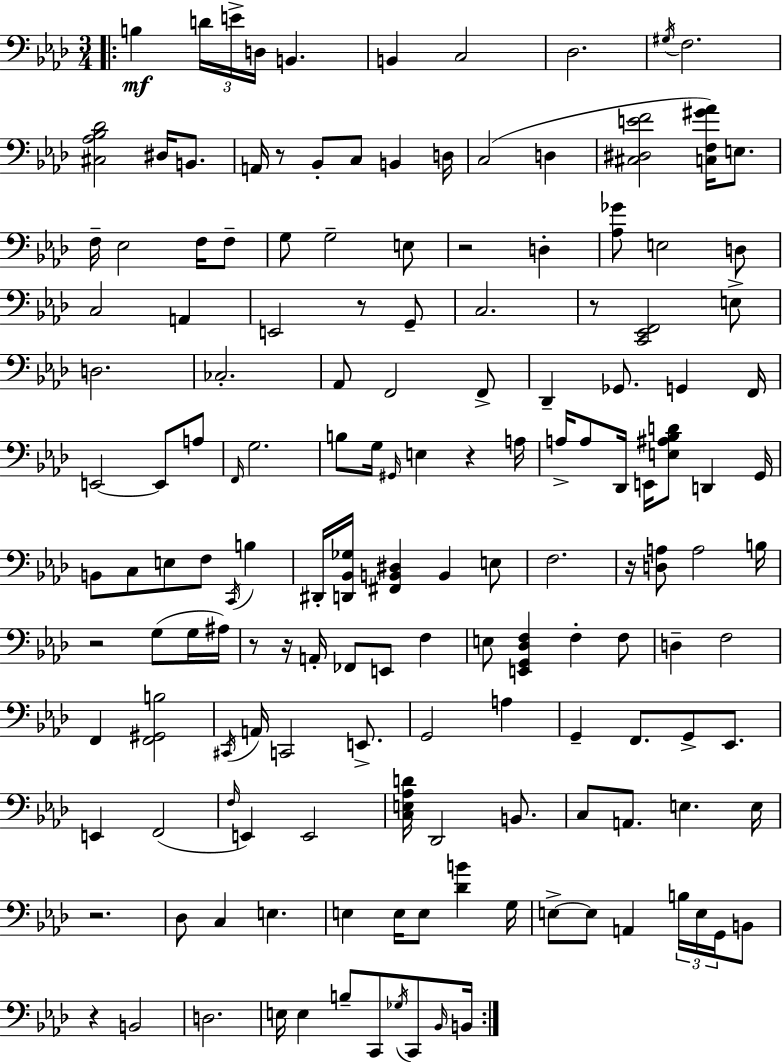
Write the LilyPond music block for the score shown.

{
  \clef bass
  \numericTimeSignature
  \time 3/4
  \key aes \major
  \repeat volta 2 { \bar ".|:" b4\mf \tuplet 3/2 { d'16 e'16-> d16 } b,4. | b,4 c2 | des2. | \acciaccatura { gis16 } f2. | \break <cis aes bes des'>2 dis16 b,8. | a,16 r8 bes,8-. c8 b,4 d16 | c2( d4 | <cis dis e' f'>2 <c f gis' aes'>16) e8. | \break f16-- ees2 f16 f8-- | g8 g2-- e8 | r2 d4-. | <aes ges'>8 e2 d8 | \break c2 a,4 | e,2 r8 g,8-- | c2. | r8 <c, ees, f,>2 e8-> | \break d2. | ces2.-. | aes,8 f,2 f,8-> | des,4-- ges,8. g,4 f,16 | \break e,2~ e,8 a8 | \grace { f,16 } g2. | b8 g16 \grace { gis,16 } e4 r4 a16 | a16-> a8 des,16 e,16 <e ais bes d'>8 d,4 g,16 | \break b,8 c8 e8 f8 \acciaccatura { c,16 } b4 | dis,16-. <d, bes, ges>16 <fis, b, dis>4 b,4 e8 | f2. | r16 <d a>8 a2 b16 | \break r2 g8( g16 ais16) | r8 r16 a,16-. fes,8 e,8 f4 | e8 <e, g, des f>4 f4-. f8 | d4-- f2 | \break f,4 <f, gis, b>2 | \acciaccatura { cis,16 } a,16 c,2 e,8.-> | g,2 a4 | g,4-- f,8. g,8-> ees,8. | \break e,4 f,2( | \grace { f16 } e,4) e,2 | <c e aes d'>16 des,2 b,8. | c8 a,8. e4. e16 | \break r2. | des8 c4 e4. | e4 e16 e8 <des' b'>4 g16 | e8->~ e8 a,4 \tuplet 3/2 { b16 e16 g,16 } b,8 | \break r4 b,2 | d2. | e16 e4 b8-- c,8 \acciaccatura { ges16 } c,8 \grace { bes,16 } b,16 | }
}